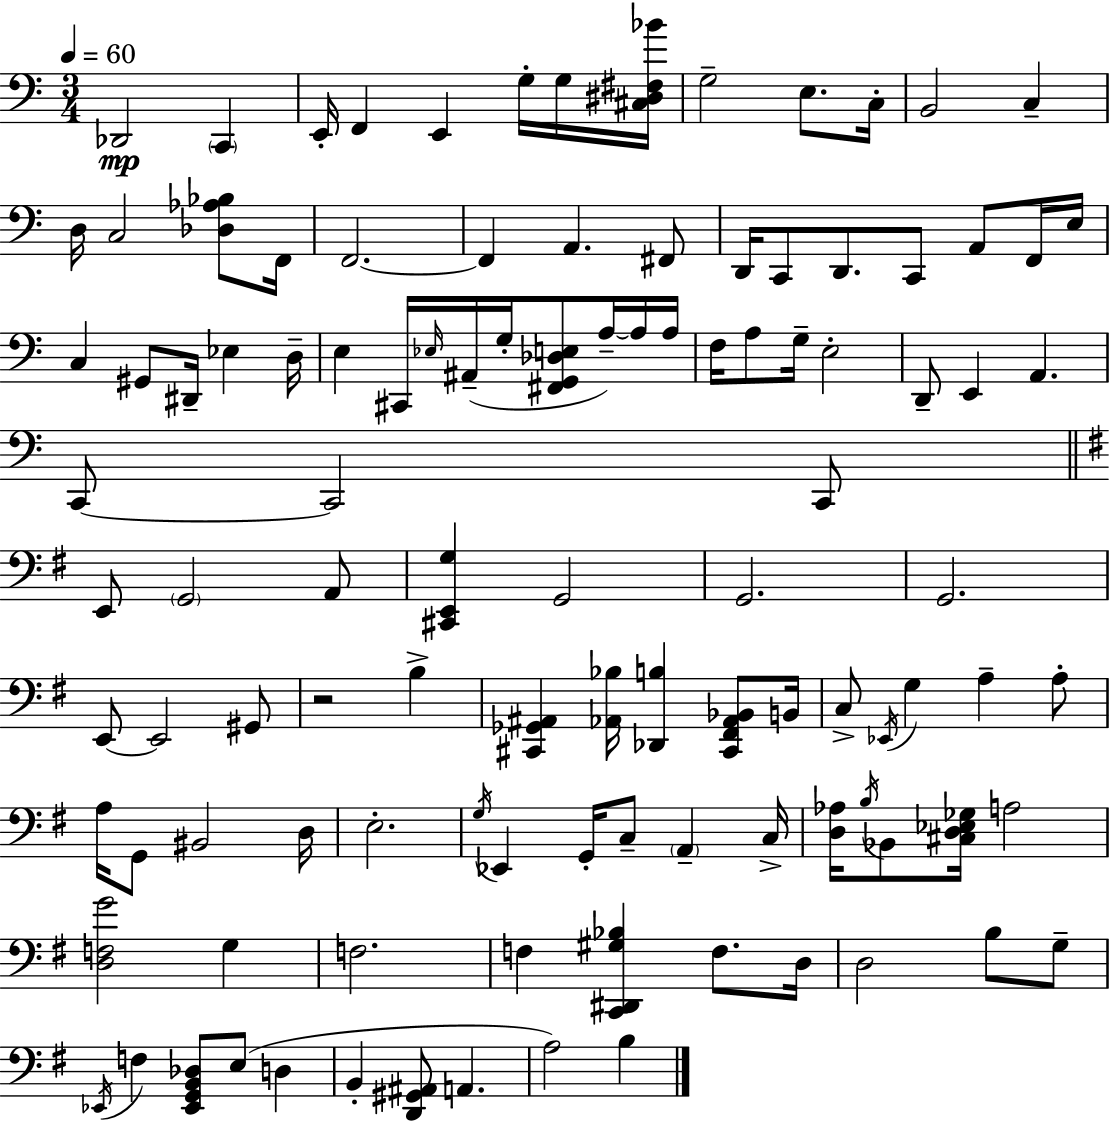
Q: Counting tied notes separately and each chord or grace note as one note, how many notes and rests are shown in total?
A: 110